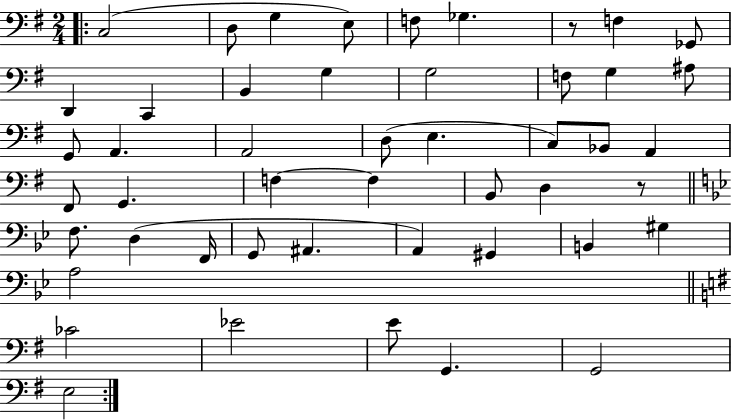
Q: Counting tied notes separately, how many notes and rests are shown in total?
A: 48